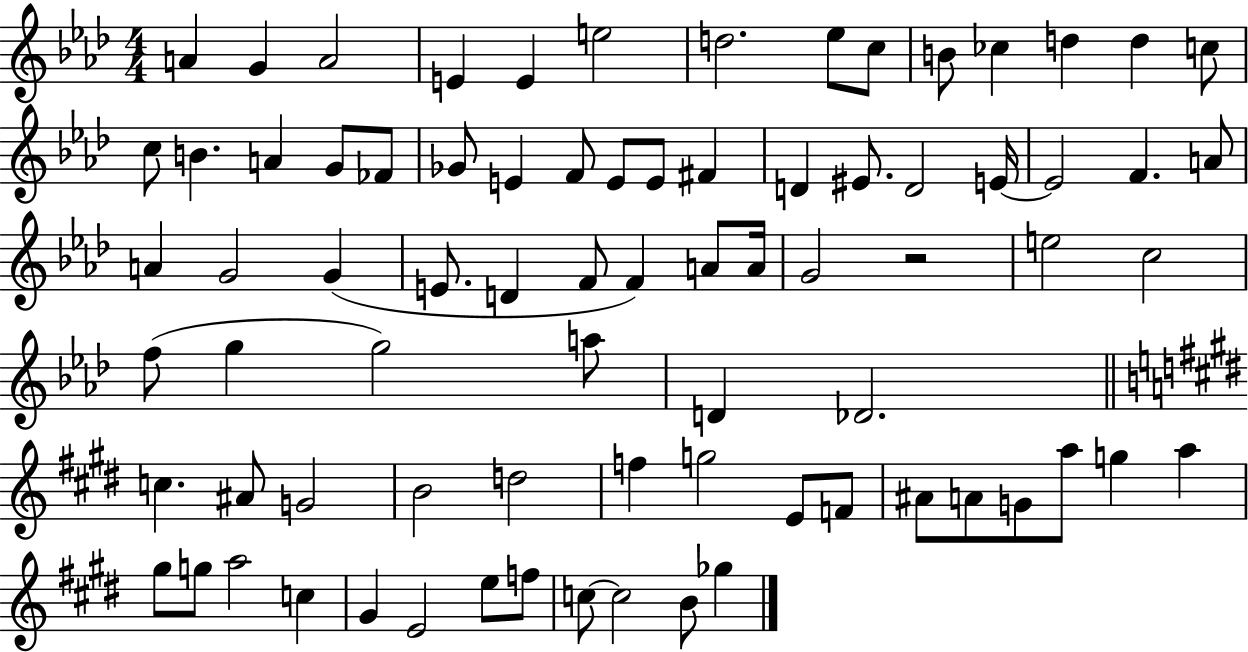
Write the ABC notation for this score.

X:1
T:
M:4/4
L:1/8
K:Ab
=A2 G2 =A4 | =E2 =E2 =e4 | =d6 e c | =B _c2 =d2 =d2 =c |
c =B3 =A2 G _F | _G =E2 F =E =E ^F2 | =D2 ^E3/2 =D4 =E/2- | =E4 F3 =A |
=A2 G4 (G2 | =E3/2 =D2 F F2) =A =A/2 | G4 z4 | =e4 c4 |
(f g2 g4) =a | =D2 _D6 ||
K:E
=c3 ^A =G4 | B4 =d4 | =f2 =g4 E =F | ^A =A =G =a =g2 =a2 |
g =g a4 =c2 | G2 E4 e =f | =c- =c4 B _g2 |]